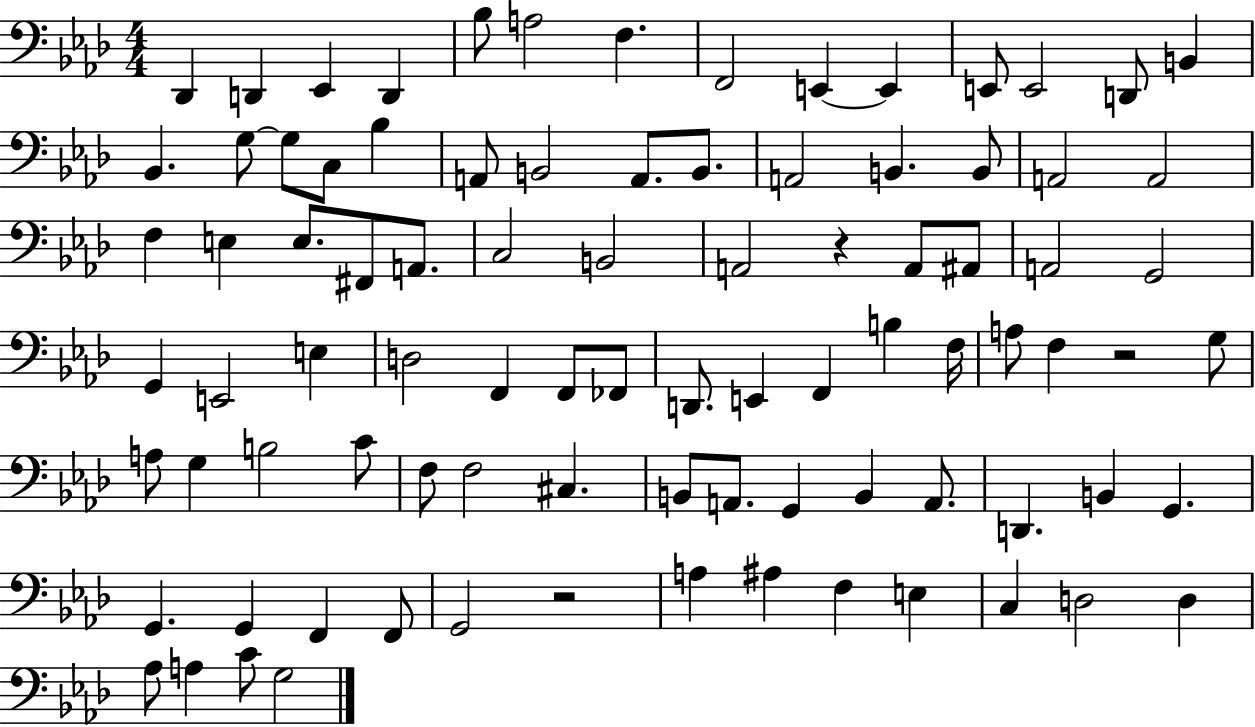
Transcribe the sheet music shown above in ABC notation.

X:1
T:
M:4/4
L:1/8
K:Ab clef=bass
D,,2 =D,,2 E,,2 =D,,2 | B, =A,4 F,3 | F,,4 =E,,2- =E,,2 | =E,, =E,,4 =D,, =B,,2 |
B,,3 G,- G, C, B,2 | =A,, =B,,4 =A,,3/2 =B,,3/2 | =A,,4 =B,,3 =B,, | =A,,4 =A,,4 |
F,2 =E,2 =E,3/2 ^F,, =A,,3/2 | C,4 =B,,4 | =A,,4 z2 =A,, ^A,, | =A,,4 G,,4 |
G,,2 =E,,4 =E,2 | =D,4 F,,2 F,, _F,, | =D,,3/2 =E,,2 F,,2 =B,2 F,/2 | =A, F,2 z4 G, |
=A, G,2 =B,4 C | F, F,4 ^C,3 | =B,, =A,,3/2 G,,2 =B,,2 =A,,3/2 | =D,,3 =B,,2 G,,3 |
G,,3 G,,2 F,,2 F,, | G,,4 z4 | =A,2 ^A,2 F,2 =E,2 | C,2 =D,4 =D,2 |
A, =A,2 C G,4 |]